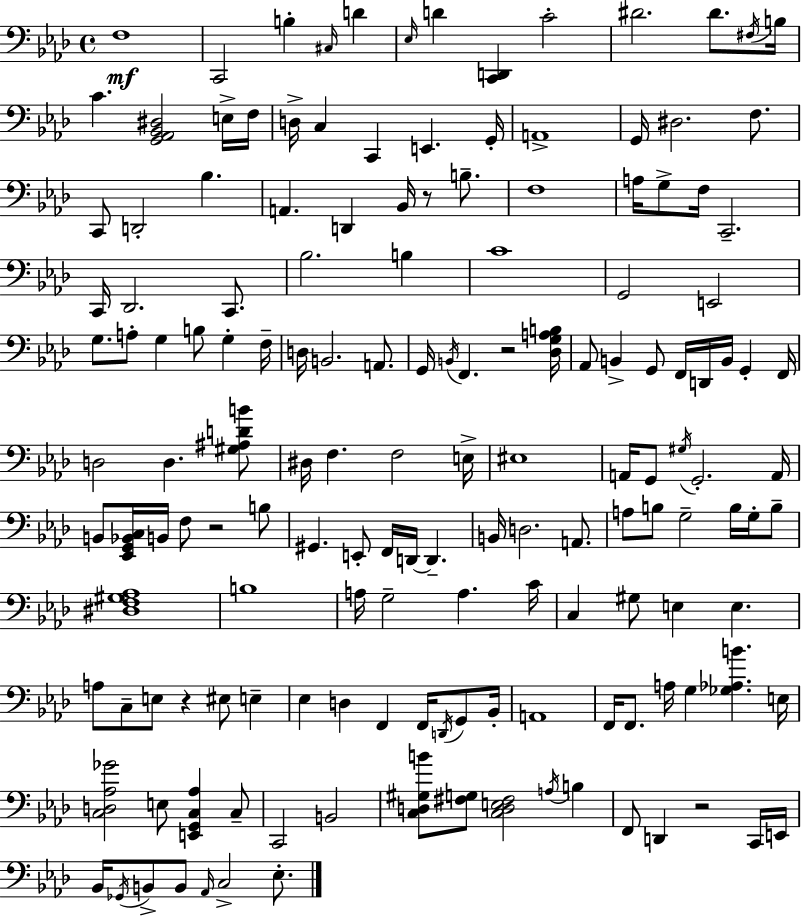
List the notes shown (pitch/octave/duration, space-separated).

F3/w C2/h B3/q {C#3/s} D4/q {Eb3/s} D4/q [C2,D2]/q C4/h D#4/h. D#4/e. {F#3/s} B3/s C4/q. [G2,Ab2,Bb2,D#3]/h E3/s F3/s D3/s C3/q C2/q E2/q. G2/s A2/w G2/s D#3/h. F3/e. C2/e D2/h Bb3/q. A2/q. D2/q Bb2/s R/e B3/e. F3/w A3/s G3/e F3/s C2/h. C2/s Db2/h. C2/e. Bb3/h. B3/q C4/w G2/h E2/h G3/e. A3/e G3/q B3/e G3/q F3/s D3/s B2/h. A2/e. G2/s {B2/s} F2/q. R/h [Db3,G3,A3,B3]/s Ab2/e B2/q G2/e F2/s D2/s B2/s G2/q F2/s D3/h D3/q. [G#3,A#3,D4,B4]/e D#3/s F3/q. F3/h E3/s E#3/w A2/s G2/e {G#3/s} G2/h. A2/s B2/e [Eb2,G2,Bb2,C3]/s B2/s F3/e R/h B3/e G#2/q. E2/e F2/s D2/s D2/q. B2/s D3/h. A2/e. A3/e B3/e G3/h B3/s G3/s B3/e [D#3,F3,G#3,Ab3]/w B3/w A3/s G3/h A3/q. C4/s C3/q G#3/e E3/q E3/q. A3/e C3/e E3/e R/q E#3/e E3/q Eb3/q D3/q F2/q F2/s {D2/s} G2/e Bb2/s A2/w F2/s F2/e. A3/s G3/q [Gb3,Ab3,B4]/q. E3/s [C3,D3,Ab3,Gb4]/h E3/e [E2,G2,C3,Ab3]/q C3/e C2/h B2/h [C3,D3,G#3,B4]/e [F#3,G3]/e [C3,D3,E3,F#3]/h {A3/s} B3/q F2/e D2/q R/h C2/s E2/s Bb2/s {Gb2/s} B2/e B2/e {Ab2/s} C3/h Eb3/e.